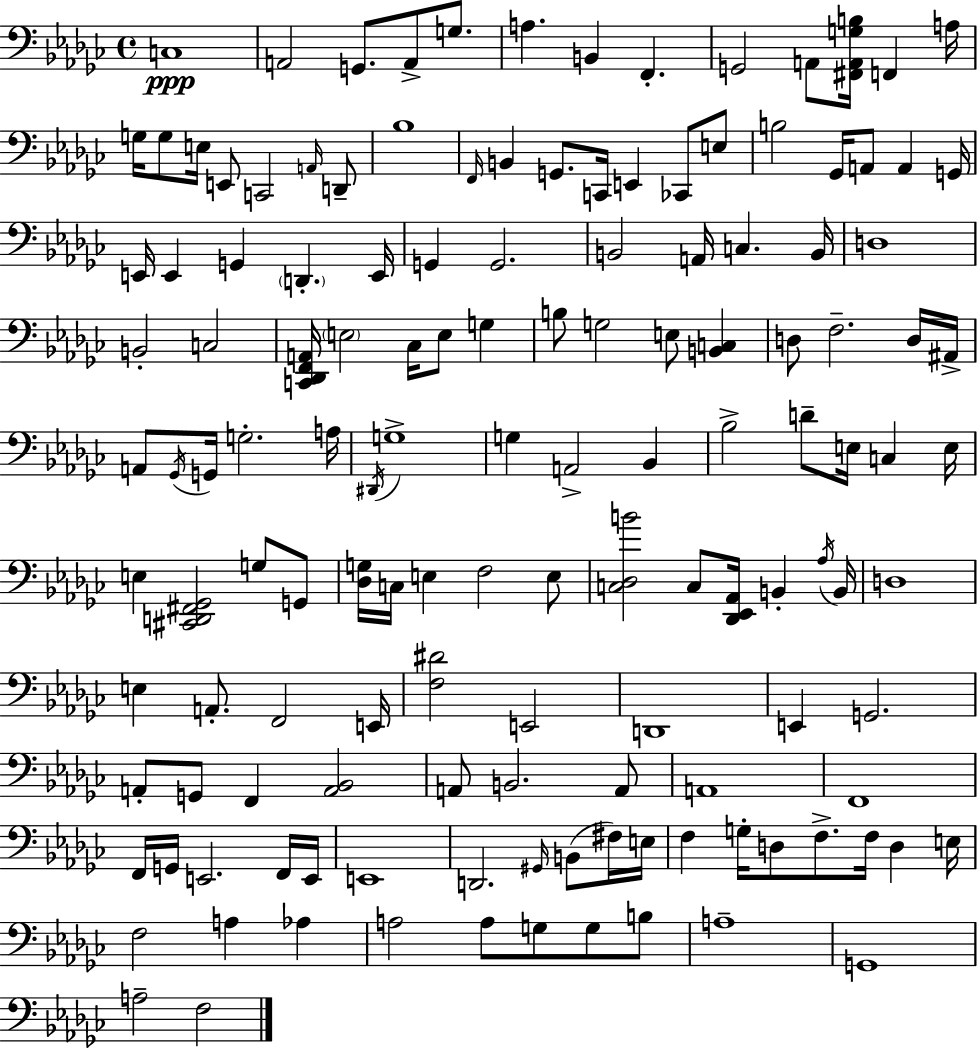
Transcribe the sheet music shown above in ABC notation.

X:1
T:
M:C
L:1/8
K:Ebm clef=bass
!ppp!=C,8 | =A,,4 =G,,3/2 !accent!=A,, =G,3/2 | =A,3 =B,,2 .F,,3 | =G,,4 =A,, [^F,,=A,,=G,=B,]/2 =F,,2 =A,/2 |
=G,/2 =G, =E,/2 =E,, =C,,4 {=A,,/2} !tenuto!=D,, | B,8 | {F,,/2} =B,,2 =G,,3/2 =C,,/2 =E,,2 _C,, =E, | =B,4 G,,/2 =A,, =A,,2 =G,,/2 |
=E,,/2 =E,,2 =G,,2 .=D,,3 =E,,/2 | =G,,2 =G,,6 | =B,,4 =A,,/2 =C,3 =B,,/2 | =D,8 |
.=B,,4 =C,4 | [=C,,D,,F,,=A,,]/2 =E,4 _C,/2 =E, =G,2 | =B, =G,4 =E, [=B,,=C,]2 | =D, !tenuto!F,6 =D,/2 !accent!^A,,/2 |
=A,, {/G,,/2} =G,,/2 .=G,6 =A,/2 | {/^D,,/2} !accent!=G,8 | =G,2 !accent!=A,,4 B,,2 | !accent!B,4 !tenuto!=D =E,/2 =C,2 =E,/2 |
=E,2 [^C,,=D,,^F,,G,,]4 =G, =G,, | [D,=G,]/2 =C,/2 =E,2 F,4 =E, | [=C,D,=B]4 =C, [D,,E,,A,,]/2 .=B,,2 {/A,/2} =B,,/2 | =D,8 |
=E,2 .=A,,3/2 F,,4 =E,,/2 | [F,^D]4 =E,,4 | =D,,8 | =E,,2 =G,,6 |
.=A,, =G,, F,,2 [=A,,B,,]4 | =A,, =B,,6 =A,, | =A,,8 | F,,8 |
F,,/2 =G,,/2 =E,,6 F,,/2 =E,,/2 | =E,,8 | =D,,6 {^G,,/2} (=B,, ^F,/2) =E,/2 | F,2 .=G,/2 =D, !accent!F,3/2 F,/2 =D,2 =E,/2 |
F,4 =A,2 _A,2 | =A,4 =A, =G, =G, =B, | !tenuto!=A,8 | =G,,8 |
!tenuto!=A,4 F,4 |]